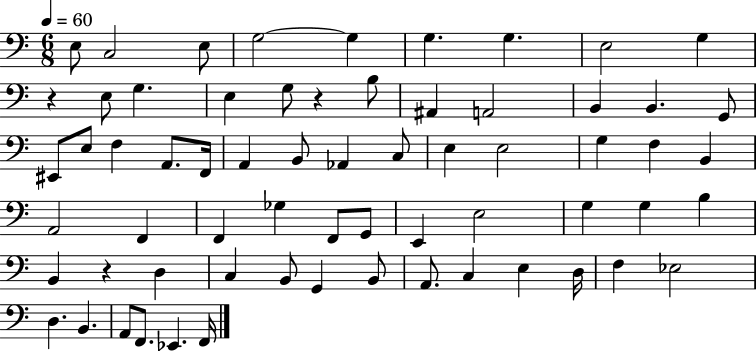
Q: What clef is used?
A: bass